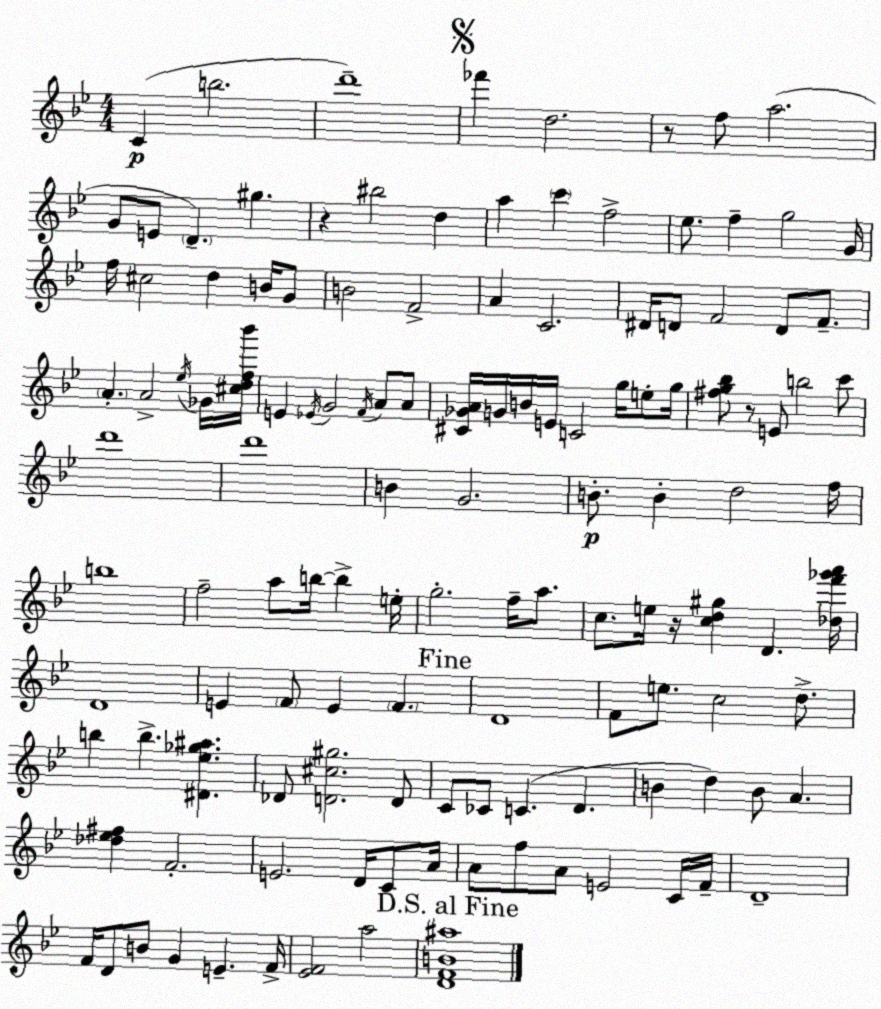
X:1
T:
M:4/4
L:1/8
K:Bb
(!p!C2 =b6 | !tenuto!d'8) !segno!| _f'2 d6 | z f (a6 |
G =E !tenuto!D3) ^g3 | z2 ^b4 d2 | a2 c'2 !accent!f4 | e3/2 !tenuto!f2 g4 G/2 |
f/2 ^c4 d2 =B/2 G | =B4 !accent!F4 | A2 C6 | ^D/2 =D F4 =D !tenuto!F3/2 |
.A3 !accent!A4 {/e/2} _G/2 [^cdfb']/2 | =E2 {/_E/2} G4 {/F/2} A A | [^C_GA]/2 =G/2 =B/2 =E/2 =C4 =g/2 .=e =g/2 | [^fgb] z =E =b4 c' |
d'8 | d'8 | =B2 G6 | !p!.=B3/2 .=B2 d4 f/2 |
=b8 | !tenuto!f4 a =b/2- !accent!=b2 .=e/2 | .g6 !tenuto!f/2 a3/2 | c3/2 =e/2 z/2 [cd^g]2 D3 [_df'_g'a']/2 |
D8 | =E2 F =E2 F3 "^Fine"| D8 | F =e3/2 c4 !accent!d3/2 |
=b2 !accent!=b3 [^De_g^a]3 | _D [=D^c^g]6 =D | C _C (=C3 D3 | =B2 d2) =B A3 |
[_de^f]2 .=F6 | =E6 D/2 C A/2 | A f A =E4 C/2 !tenuto!F/2 | !tenuto!D8 |
F/2 D =B G2 !tenuto!=E3 !accent!F/2 | [EF]4 a4 | [DF=B^a]8 "^D.S. al Fine"|]